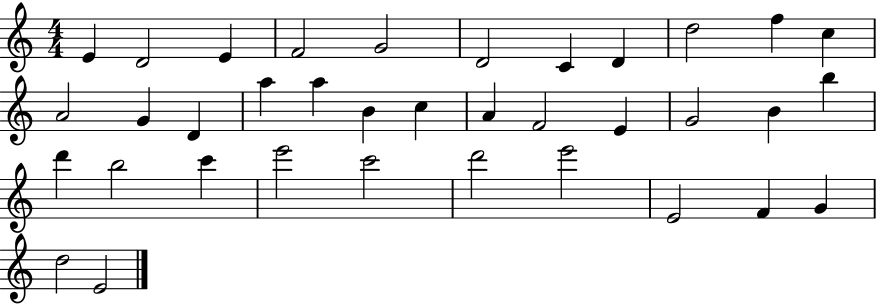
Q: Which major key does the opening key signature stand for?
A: C major